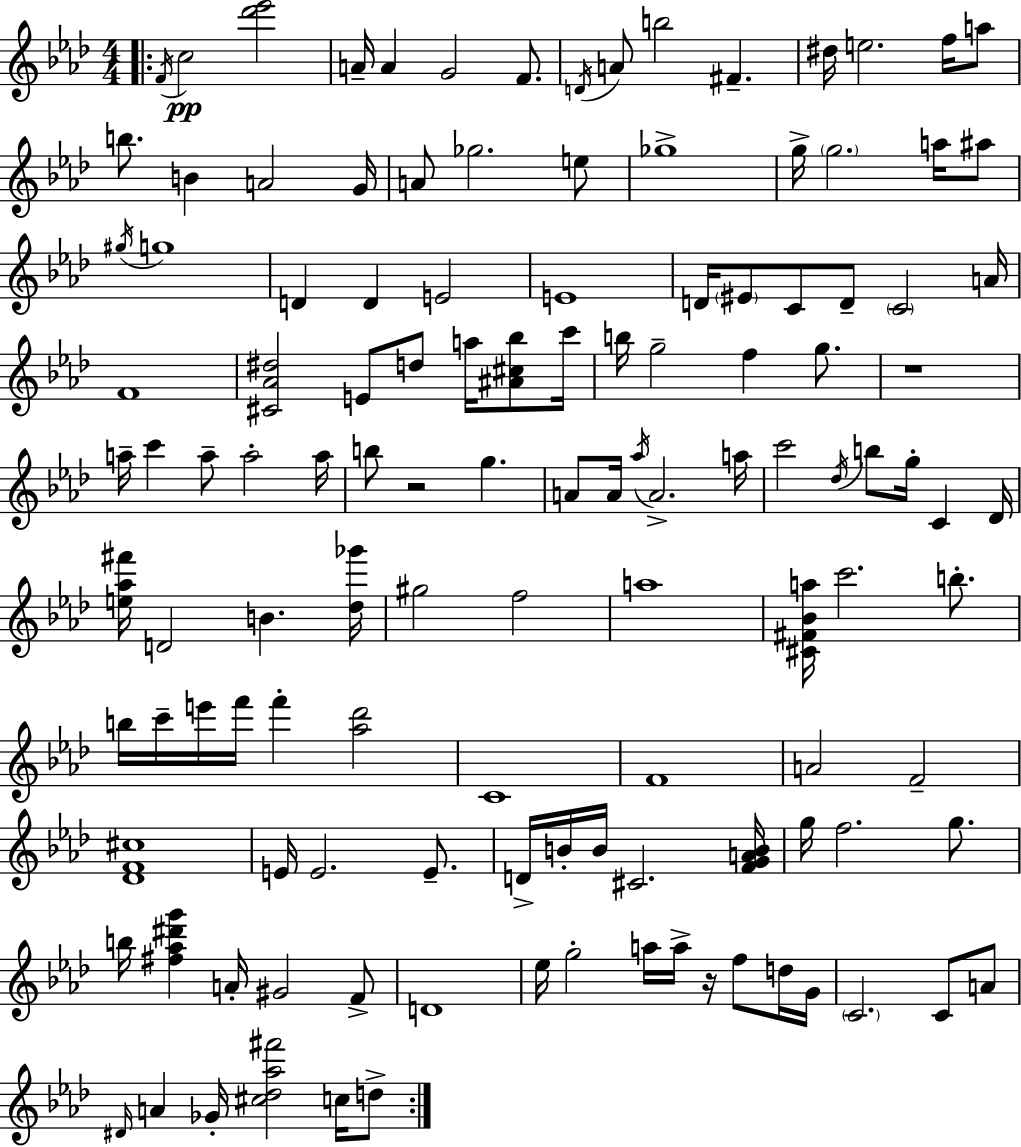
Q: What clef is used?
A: treble